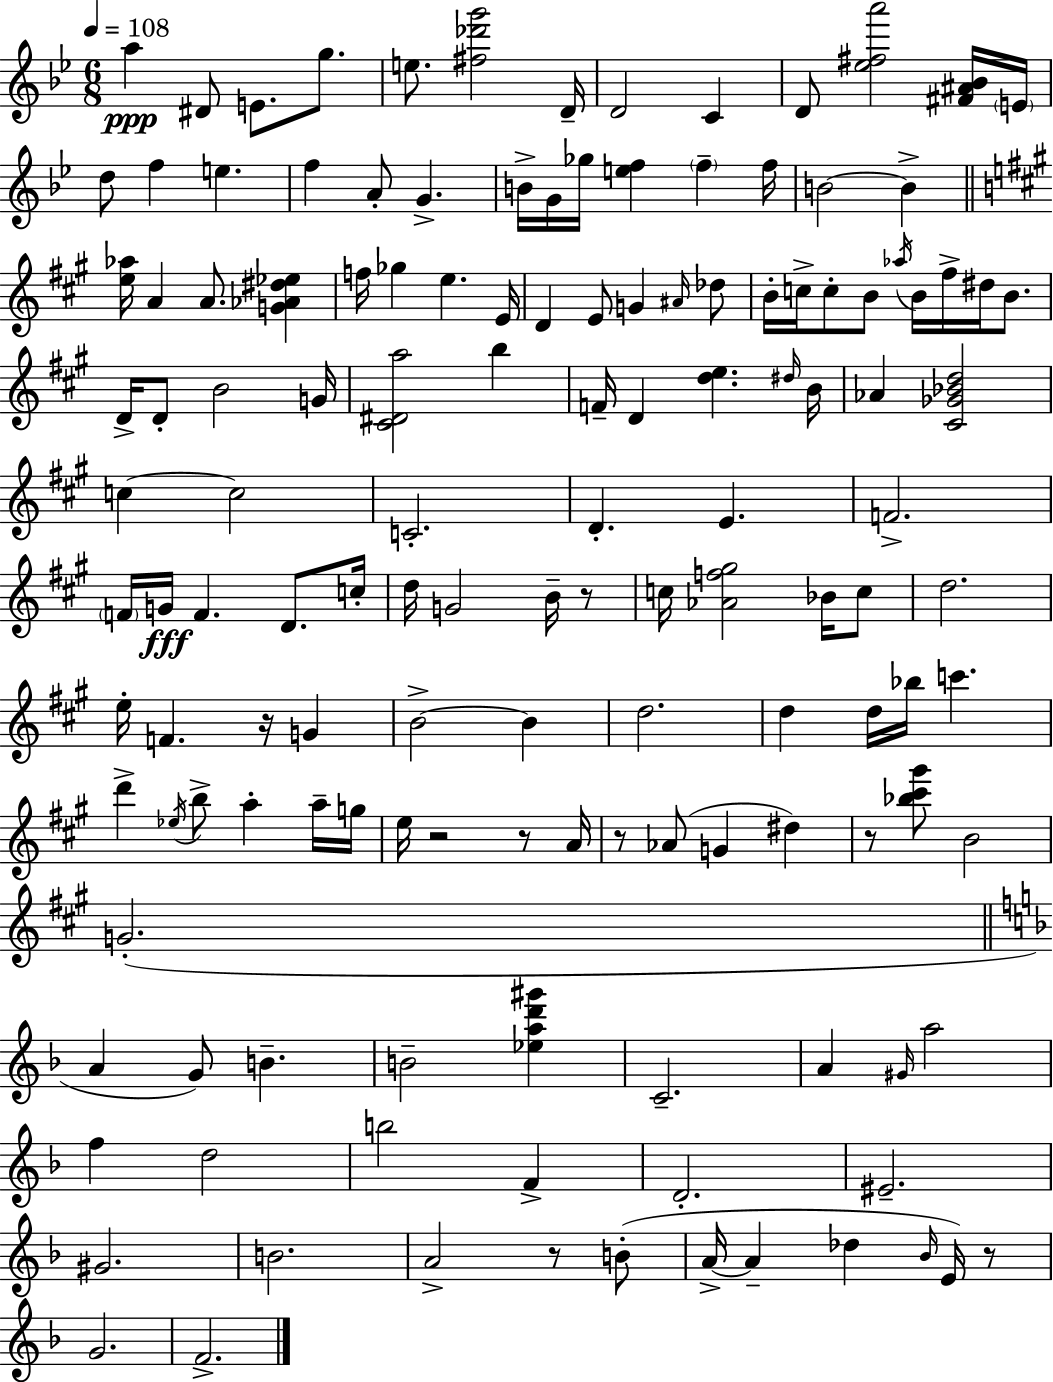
A5/q D#4/e E4/e. G5/e. E5/e. [F#5,Db6,G6]/h D4/s D4/h C4/q D4/e [Eb5,F#5,A6]/h [F#4,A#4,Bb4]/s E4/s D5/e F5/q E5/q. F5/q A4/e G4/q. B4/s G4/s Gb5/s [E5,F5]/q F5/q F5/s B4/h B4/q [E5,Ab5]/s A4/q A4/e. [G4,Ab4,D#5,Eb5]/q F5/s Gb5/q E5/q. E4/s D4/q E4/e G4/q {A#4/s} Db5/e B4/s C5/s C5/e B4/e {Ab5/s} B4/s F#5/s D#5/s B4/e. D4/s D4/e B4/h G4/s [C#4,D#4,A5]/h B5/q F4/s D4/q [D5,E5]/q. {D#5/s} B4/s Ab4/q [C#4,Gb4,Bb4,D5]/h C5/q C5/h C4/h. D4/q. E4/q. F4/h. F4/s G4/s F4/q. D4/e. C5/s D5/s G4/h B4/s R/e C5/s [Ab4,F5,G#5]/h Bb4/s C5/e D5/h. E5/s F4/q. R/s G4/q B4/h B4/q D5/h. D5/q D5/s Bb5/s C6/q. D6/q {Eb5/s} B5/e A5/q A5/s G5/s E5/s R/h R/e A4/s R/e Ab4/e G4/q D#5/q R/e [Bb5,C#6,G#6]/e B4/h G4/h. A4/q G4/e B4/q. B4/h [Eb5,A5,D6,G#6]/q C4/h. A4/q {G#4/s} A5/h F5/q D5/h B5/h F4/q D4/h. E#4/h. G#4/h. B4/h. A4/h R/e B4/e A4/s A4/q Db5/q {Bb4/s} E4/s R/e G4/h. F4/h.